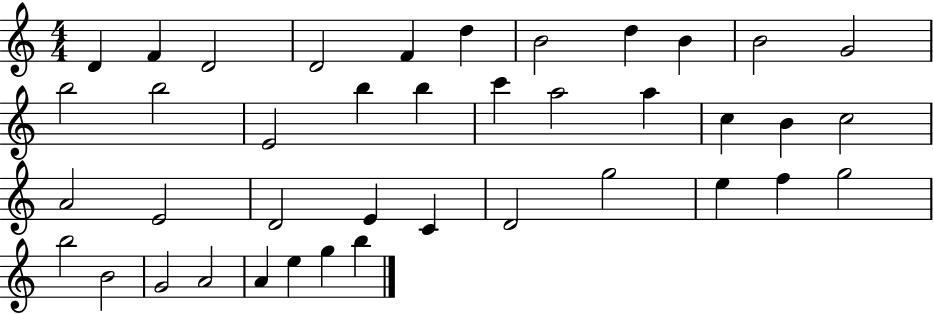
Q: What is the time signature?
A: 4/4